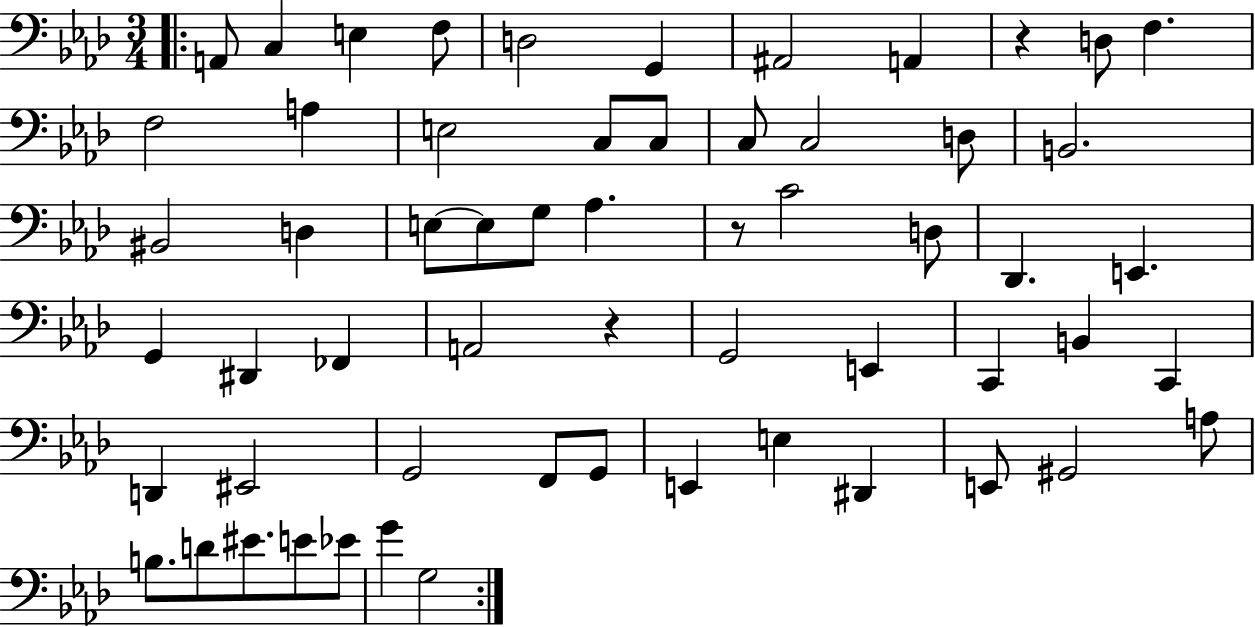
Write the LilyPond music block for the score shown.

{
  \clef bass
  \numericTimeSignature
  \time 3/4
  \key aes \major
  \repeat volta 2 { \bar ".|:" a,8 c4 e4 f8 | d2 g,4 | ais,2 a,4 | r4 d8 f4. | \break f2 a4 | e2 c8 c8 | c8 c2 d8 | b,2. | \break bis,2 d4 | e8~ e8 g8 aes4. | r8 c'2 d8 | des,4. e,4. | \break g,4 dis,4 fes,4 | a,2 r4 | g,2 e,4 | c,4 b,4 c,4 | \break d,4 eis,2 | g,2 f,8 g,8 | e,4 e4 dis,4 | e,8 gis,2 a8 | \break b8. d'8 eis'8. e'8 ees'8 | g'4 g2 | }
}